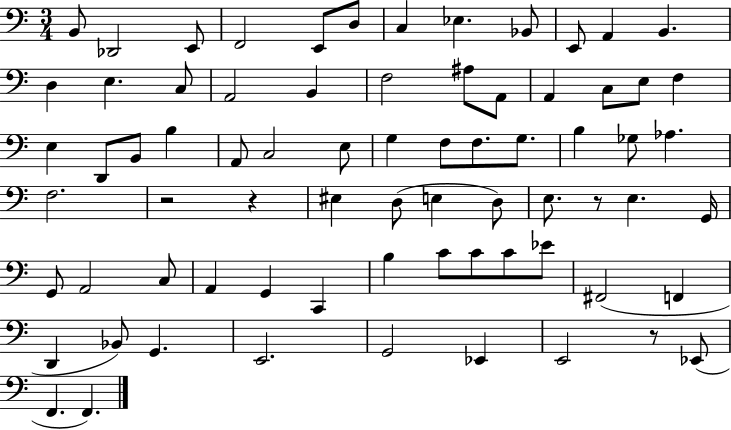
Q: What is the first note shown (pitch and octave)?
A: B2